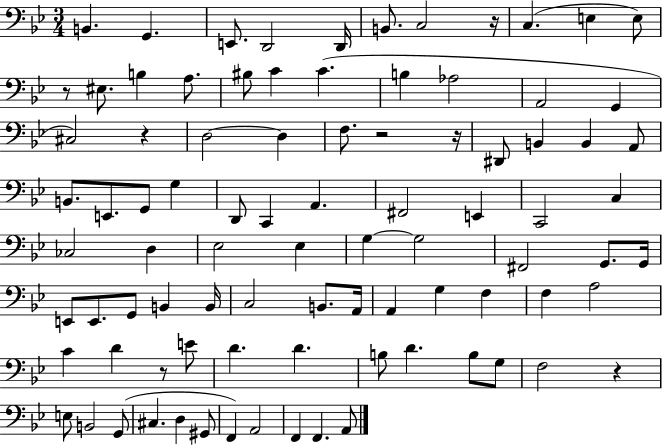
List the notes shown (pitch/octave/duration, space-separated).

B2/q. G2/q. E2/e. D2/h D2/s B2/e. C3/h R/s C3/q. E3/q E3/e R/e E#3/e. B3/q A3/e. B#3/e C4/q C4/q. B3/q Ab3/h A2/h G2/q C#3/h R/q D3/h D3/q F3/e. R/h R/s D#2/e B2/q B2/q A2/e B2/e. E2/e. G2/e G3/q D2/e C2/q A2/q. F#2/h E2/q C2/h C3/q Cb3/h D3/q Eb3/h Eb3/q G3/q G3/h F#2/h G2/e. G2/s E2/e E2/e. G2/e B2/q B2/s C3/h B2/e. A2/s A2/q G3/q F3/q F3/q A3/h C4/q D4/q R/e E4/e D4/q. D4/q. B3/e D4/q. B3/e G3/e F3/h R/q E3/e B2/h G2/e C#3/q. D3/q G#2/e F2/q A2/h F2/q F2/q. A2/e